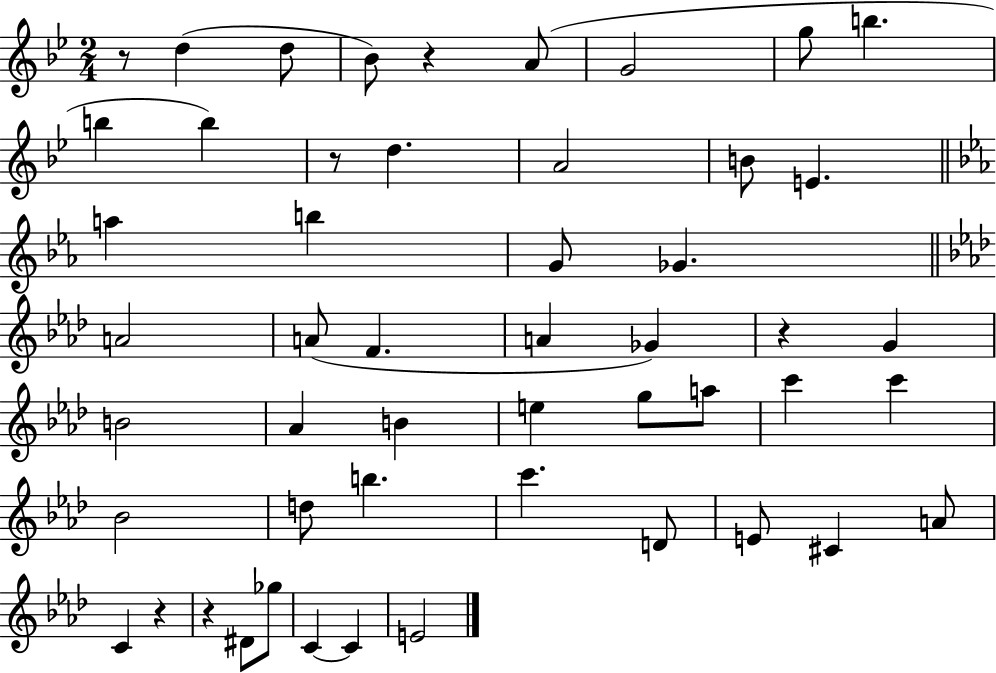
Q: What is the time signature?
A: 2/4